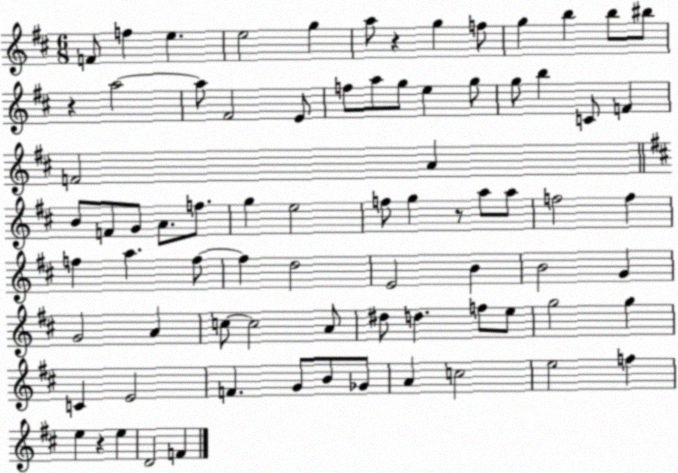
X:1
T:
M:6/8
L:1/8
K:D
=F =f2 e3 | e4 g2 | a z2 g2 =f | g2 b2 b ^b |
z2 a4- | a F4 E | =f a g e2 g | g b2 =C =F2 |
=F4 A2 ||
K:D
B =F G A3/2 =f3/2 | g2 e4 | =f g2 z a a | =f4 =f2 |
=f2 a3 =f- | =f2 d4 | E4 B2 | B4 G2 |
G4 A2 | =c- =c4 A | ^d =d3 =f e | g4 g2 |
=C2 E4 | =F3 G B _G | A2 =c4 | e4 =f2 |
e2 z2 e2 | D4 =F2 |]